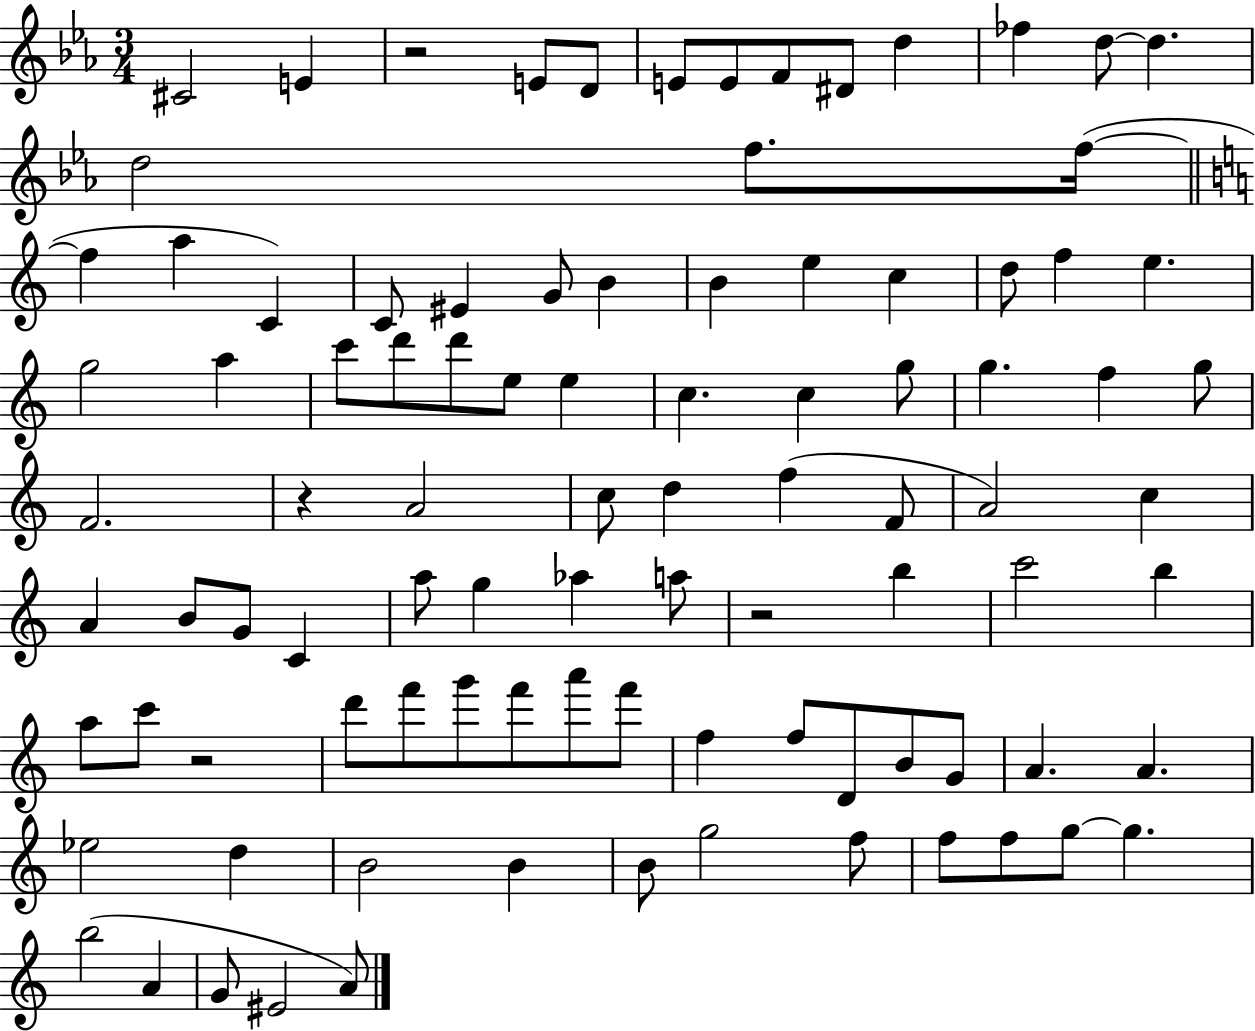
C#4/h E4/q R/h E4/e D4/e E4/e E4/e F4/e D#4/e D5/q Fb5/q D5/e D5/q. D5/h F5/e. F5/s F5/q A5/q C4/q C4/e E#4/q G4/e B4/q B4/q E5/q C5/q D5/e F5/q E5/q. G5/h A5/q C6/e D6/e D6/e E5/e E5/q C5/q. C5/q G5/e G5/q. F5/q G5/e F4/h. R/q A4/h C5/e D5/q F5/q F4/e A4/h C5/q A4/q B4/e G4/e C4/q A5/e G5/q Ab5/q A5/e R/h B5/q C6/h B5/q A5/e C6/e R/h D6/e F6/e G6/e F6/e A6/e F6/e F5/q F5/e D4/e B4/e G4/e A4/q. A4/q. Eb5/h D5/q B4/h B4/q B4/e G5/h F5/e F5/e F5/e G5/e G5/q. B5/h A4/q G4/e E#4/h A4/e